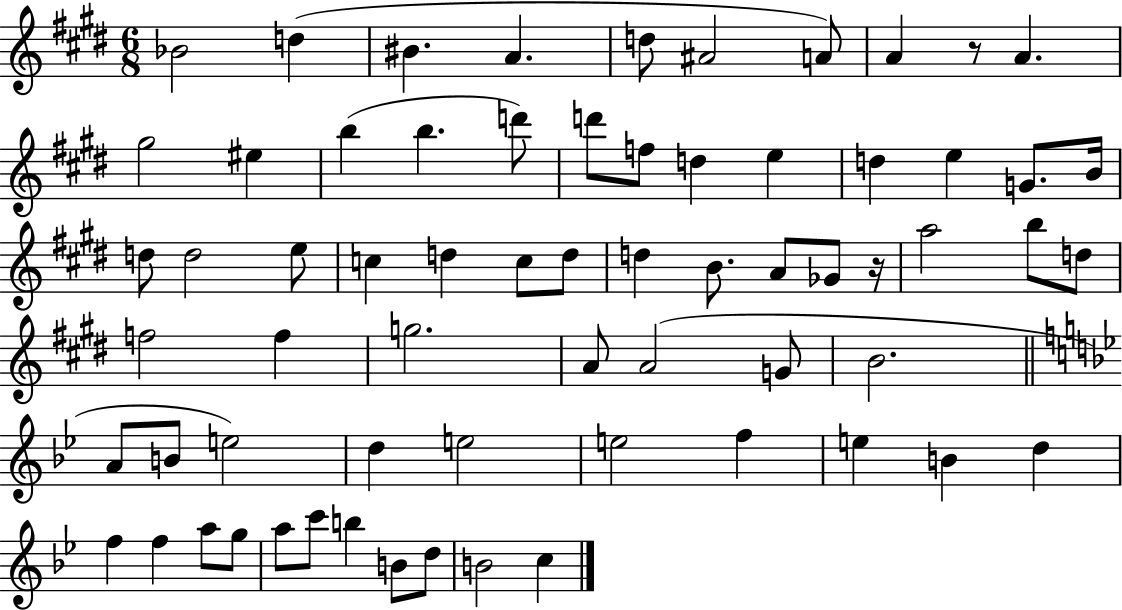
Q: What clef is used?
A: treble